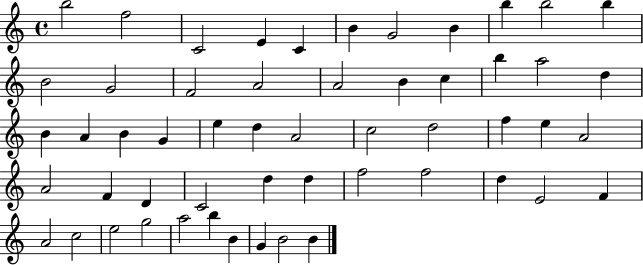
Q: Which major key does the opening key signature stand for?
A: C major